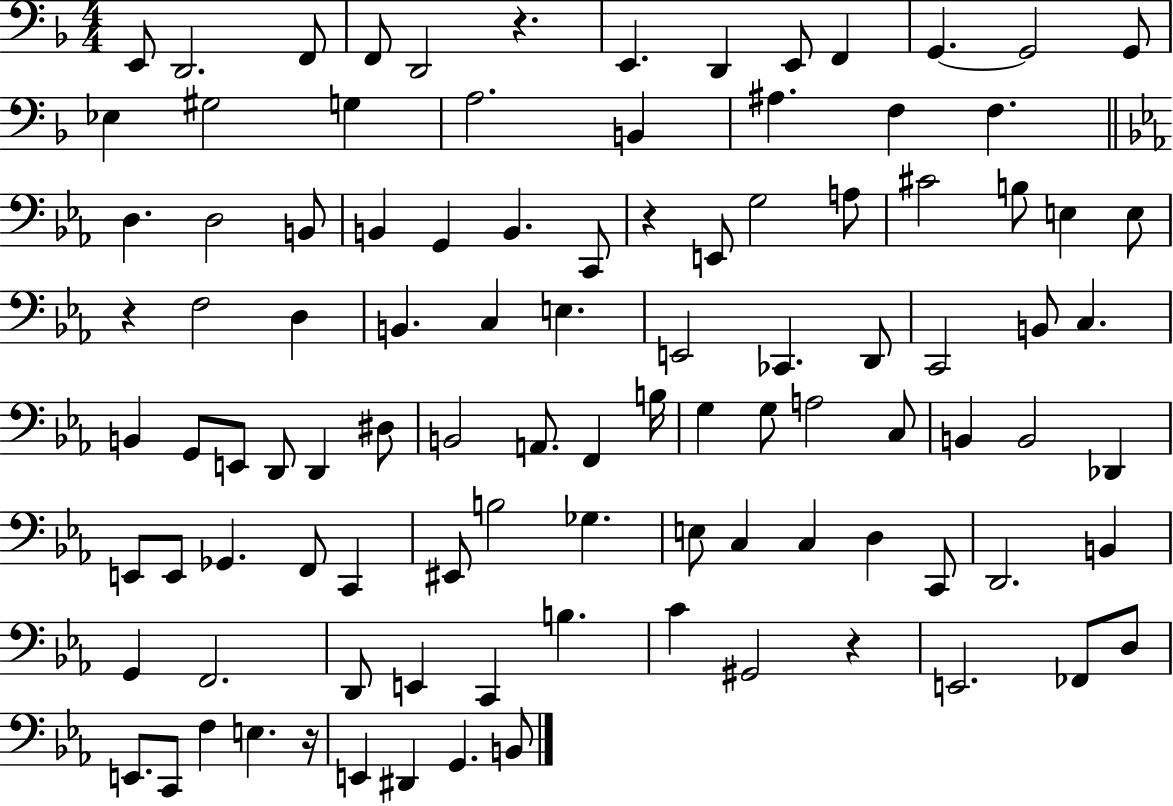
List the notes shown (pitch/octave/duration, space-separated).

E2/e D2/h. F2/e F2/e D2/h R/q. E2/q. D2/q E2/e F2/q G2/q. G2/h G2/e Eb3/q G#3/h G3/q A3/h. B2/q A#3/q. F3/q F3/q. D3/q. D3/h B2/e B2/q G2/q B2/q. C2/e R/q E2/e G3/h A3/e C#4/h B3/e E3/q E3/e R/q F3/h D3/q B2/q. C3/q E3/q. E2/h Cb2/q. D2/e C2/h B2/e C3/q. B2/q G2/e E2/e D2/e D2/q D#3/e B2/h A2/e. F2/q B3/s G3/q G3/e A3/h C3/e B2/q B2/h Db2/q E2/e E2/e Gb2/q. F2/e C2/q E#2/e B3/h Gb3/q. E3/e C3/q C3/q D3/q C2/e D2/h. B2/q G2/q F2/h. D2/e E2/q C2/q B3/q. C4/q G#2/h R/q E2/h. Fb2/e D3/e E2/e. C2/e F3/q E3/q. R/s E2/q D#2/q G2/q. B2/e